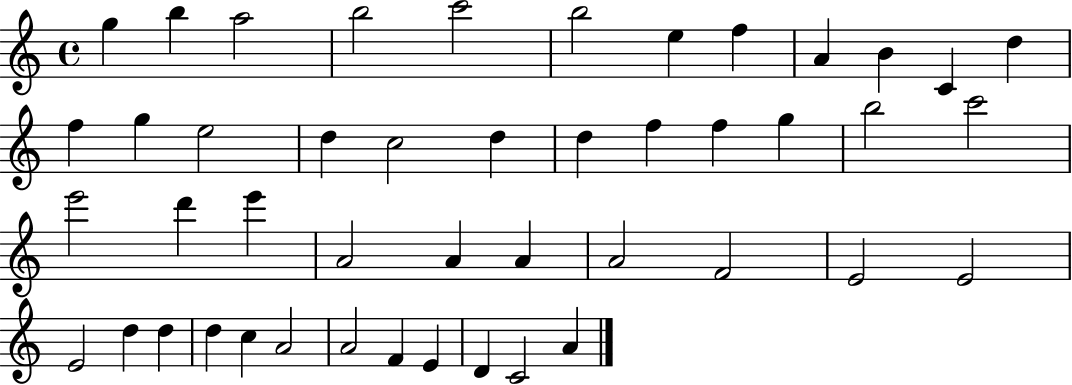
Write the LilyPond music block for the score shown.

{
  \clef treble
  \time 4/4
  \defaultTimeSignature
  \key c \major
  g''4 b''4 a''2 | b''2 c'''2 | b''2 e''4 f''4 | a'4 b'4 c'4 d''4 | \break f''4 g''4 e''2 | d''4 c''2 d''4 | d''4 f''4 f''4 g''4 | b''2 c'''2 | \break e'''2 d'''4 e'''4 | a'2 a'4 a'4 | a'2 f'2 | e'2 e'2 | \break e'2 d''4 d''4 | d''4 c''4 a'2 | a'2 f'4 e'4 | d'4 c'2 a'4 | \break \bar "|."
}